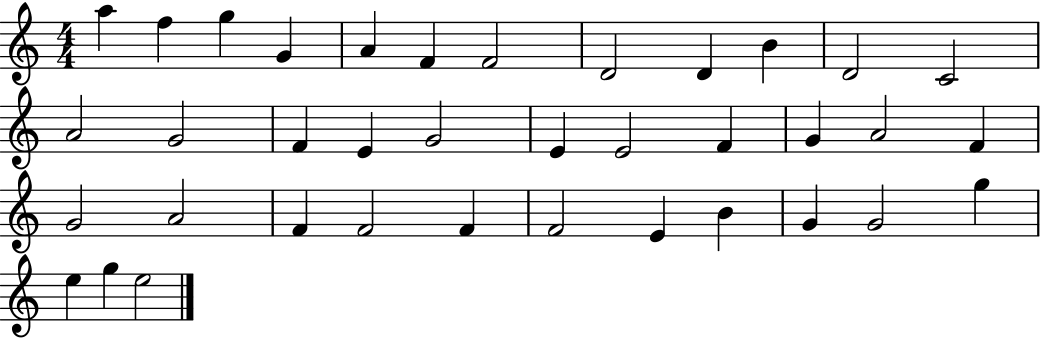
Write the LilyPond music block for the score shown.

{
  \clef treble
  \numericTimeSignature
  \time 4/4
  \key c \major
  a''4 f''4 g''4 g'4 | a'4 f'4 f'2 | d'2 d'4 b'4 | d'2 c'2 | \break a'2 g'2 | f'4 e'4 g'2 | e'4 e'2 f'4 | g'4 a'2 f'4 | \break g'2 a'2 | f'4 f'2 f'4 | f'2 e'4 b'4 | g'4 g'2 g''4 | \break e''4 g''4 e''2 | \bar "|."
}